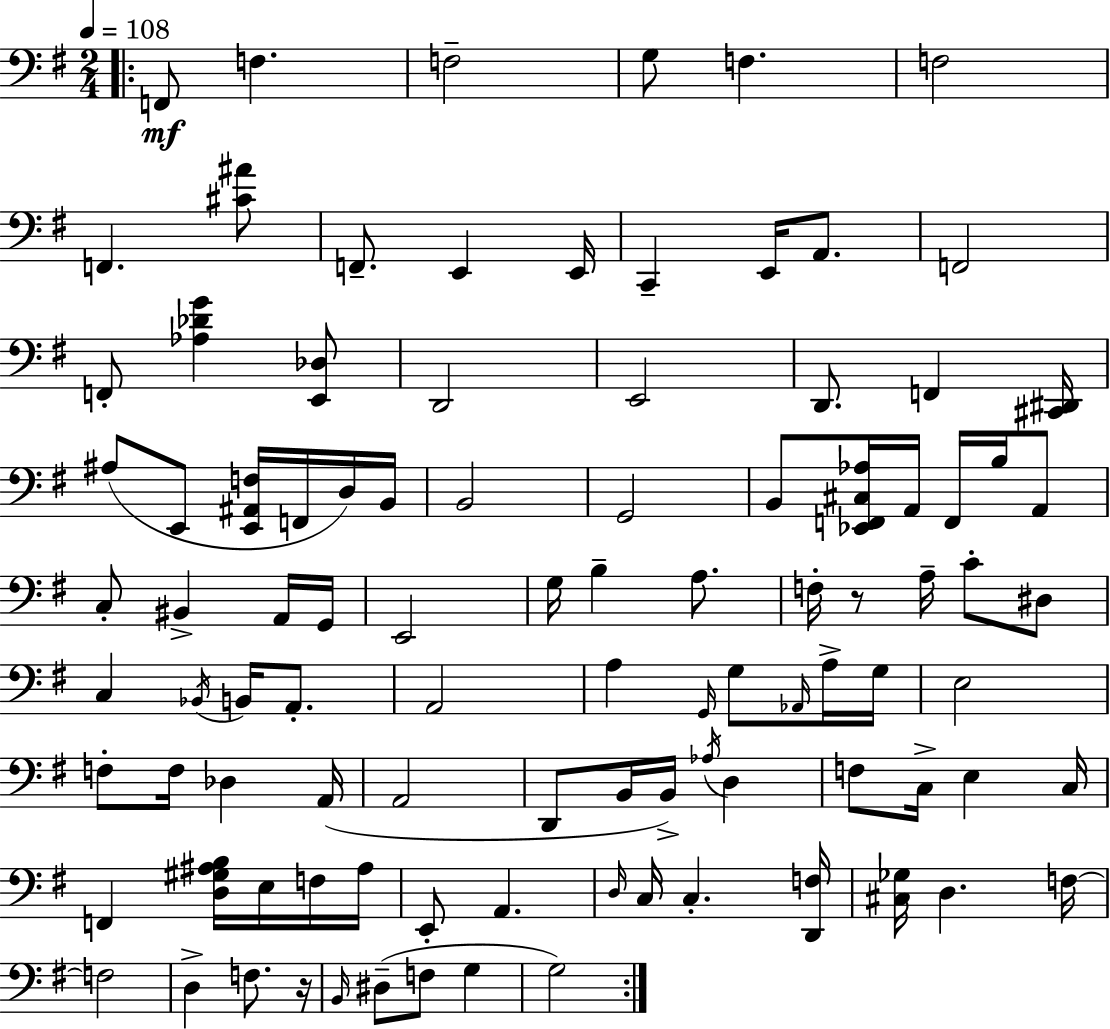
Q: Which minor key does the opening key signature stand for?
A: E minor